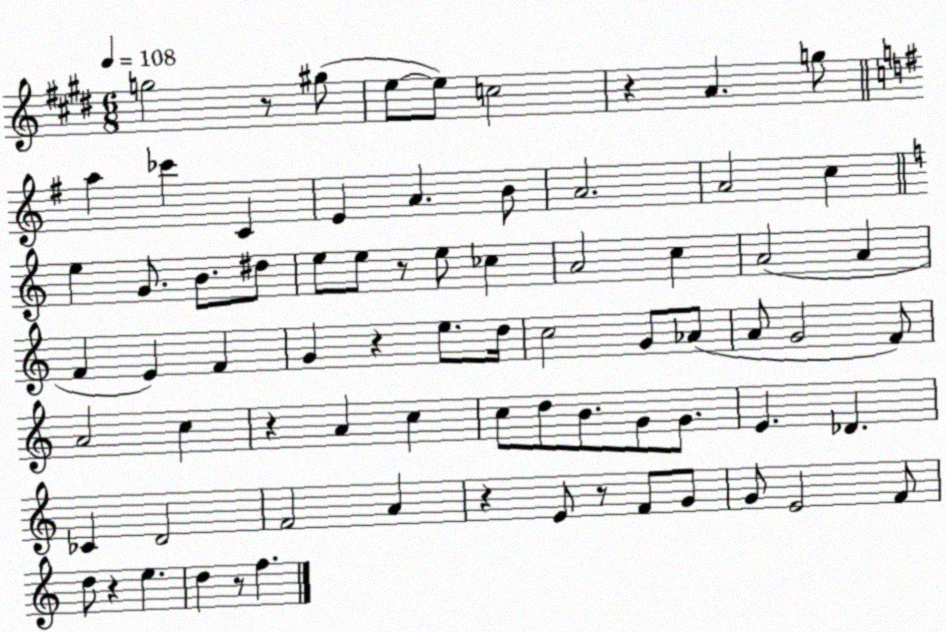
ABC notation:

X:1
T:
M:6/8
L:1/8
Q:1/4=108
K:E
=g4 z (^g | e- e) =c4 | z2 A3 =g ||
K:Em
a2 _c'2 =C2 | E2 A3 B | A6 | A4 c2 ||
K:C
e2 G3/2 B3/2 ^d | e e z e _c2 | A4 c2 | (A4 A2 |
F2 E2) F2 | G2 z2 e3/2 d/2 | c4 G (_A | A G4 F) |
A4 c2 | z2 A2 c2 | c d B3/2 G G3/2 | E3 _D3 |
_C2 D4 | F4 A2 | z2 E z F G | G E4 F |
d z2 e3 | d2 z f3 |]